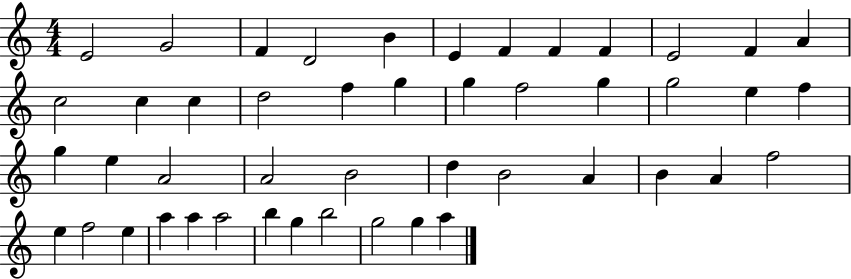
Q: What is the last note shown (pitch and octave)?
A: A5